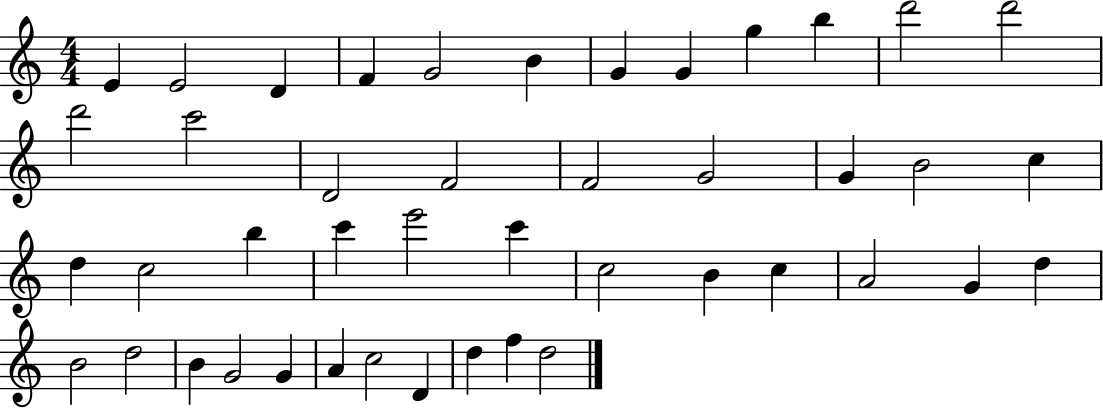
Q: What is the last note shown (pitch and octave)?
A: D5